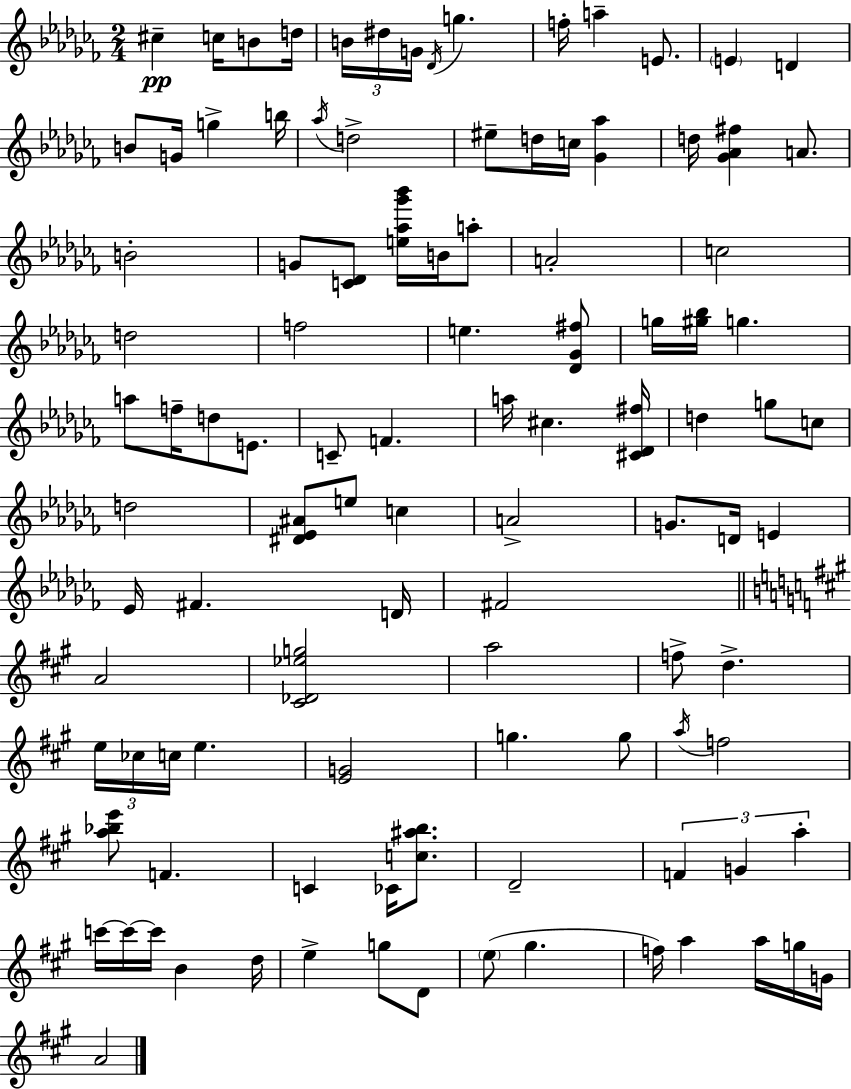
X:1
T:
M:2/4
L:1/8
K:Abm
!pp!!tenuto!^c2 =c/2 =B =d/2 | (3=B/2 ^d/2 =G/2 {/_D/2} =g3 | .=f/2 !tenuto!=a2 =E3/2 | =E2 =D2 |
=B =G/2 !accent!=g2 =b/2 | {/a/2} !accent!=d4 | !tenuto!^e =d/2 =c/2 [Ga]2 | =d/2 [GA^f]2 =A3/2 |
.=B4 | =G [=CD] [=ea_g'b']/2 =B/2 .=a | .=A4 | =c4 |
=d4 | =f4 | =e3 [DG^f] | =g/2 [^gb]/2 =g3 |
=a !tenuto!=f/2 =d =E3/2 | !tenuto!=C =F3 | =a/2 ^c3 [^CD^f]/2 | =d2 =g =c |
=d4 | [^DE^A] =e =c2 | !accent!=A4 | =G3/2 =D/2 =E2 |
E/2 ^F3 =D/2 | ^F4 ||
K:A
A4 | [C_D_e=g]4 | a4 | !accent!=f !accent!d3 |
(3e/2 _c/2 =c/2 e3 | [E=G]4 | =g3 =g | {/a/2} =f4 |
[a_be'] =F3 | =C2 _C/2 [=c^ab]3/2 | !tenuto!D4 | (3=F2 =G2 .a2 |
=c'/2- =c'/2- =c'/2 B2 d/2 | !accent!e2 =g D | (e g3 | =f/2) a2 a/2 =g/2 =G/2 |
A4 |]